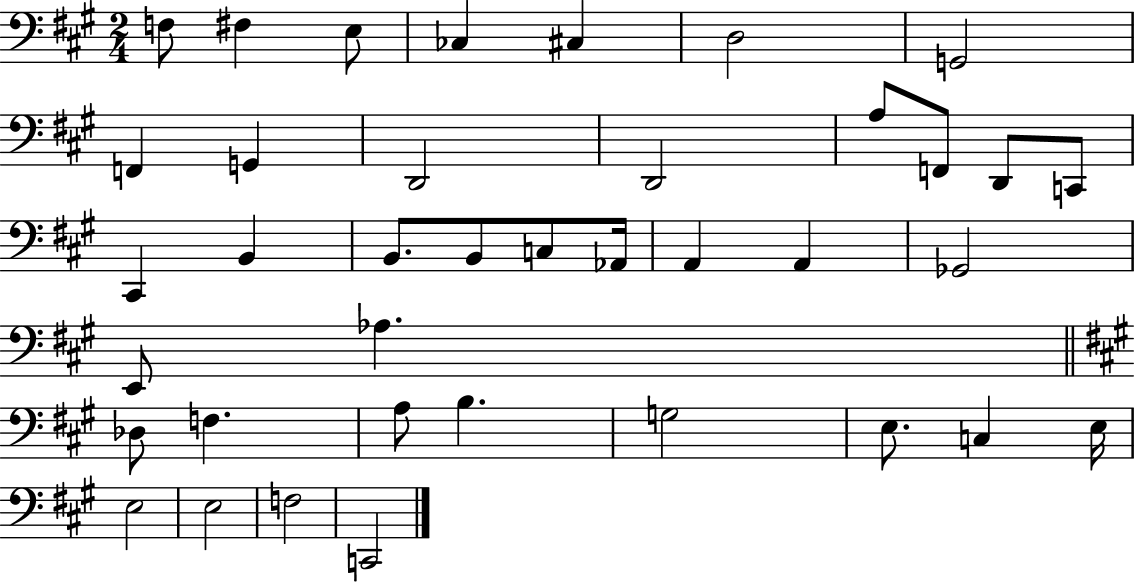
{
  \clef bass
  \numericTimeSignature
  \time 2/4
  \key a \major
  f8 fis4 e8 | ces4 cis4 | d2 | g,2 | \break f,4 g,4 | d,2 | d,2 | a8 f,8 d,8 c,8 | \break cis,4 b,4 | b,8. b,8 c8 aes,16 | a,4 a,4 | ges,2 | \break e,8 aes4. | \bar "||" \break \key a \major des8 f4. | a8 b4. | g2 | e8. c4 e16 | \break e2 | e2 | f2 | c,2 | \break \bar "|."
}